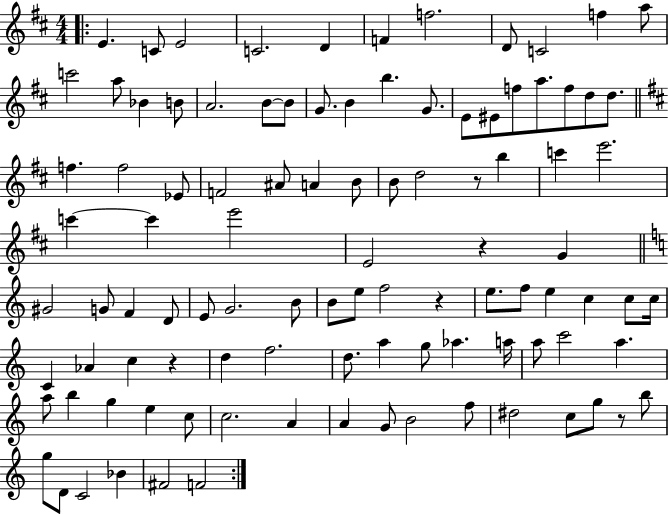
{
  \clef treble
  \numericTimeSignature
  \time 4/4
  \key d \major
  \repeat volta 2 { \bar ".|:" e'4. c'8 e'2 | c'2. d'4 | f'4 f''2. | d'8 c'2 f''4 a''8 | \break c'''2 a''8 bes'4 b'8 | a'2. b'8~ b'8 | g'8. b'4 b''4. g'8. | e'8 eis'8 f''8 a''8. f''8 d''8 d''8. | \break \bar "||" \break \key b \minor f''4. f''2 ees'8 | f'2 ais'8 a'4 b'8 | b'8 d''2 r8 b''4 | c'''4 e'''2. | \break c'''4~ c'''4 e'''2 | e'2 r4 g'4 | \bar "||" \break \key c \major gis'2 g'8 f'4 d'8 | e'8 g'2. b'8 | b'8 e''8 f''2 r4 | e''8. f''8 e''4 c''4 c''8 c''16 | \break c'4 aes'4 c''4 r4 | d''4 f''2. | d''8. a''4 g''8 aes''4. a''16 | a''8 c'''2 a''4. | \break a''8 b''4 g''4 e''4 c''8 | c''2. a'4 | a'4 g'8 b'2 f''8 | dis''2 c''8 g''8 r8 b''8 | \break g''8 d'8 c'2 bes'4 | fis'2 f'2 | }
}